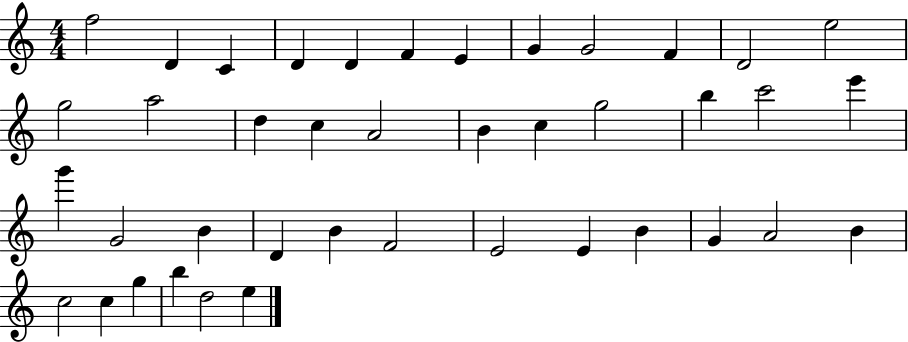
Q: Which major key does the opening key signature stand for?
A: C major